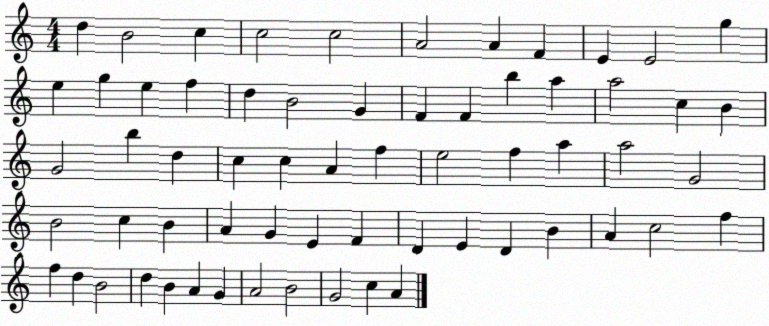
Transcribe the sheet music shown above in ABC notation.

X:1
T:
M:4/4
L:1/8
K:C
d2 B4 c2 | c4 c4 | A4 A2 F2 | E2 E4 g2 |
e2 g2 e2 f2 | d2 B4 G2 | F2 F2 b2 a2 | a4 c2 B2 |
G4 b2 d2 | c2 c2 A2 f2 | e4 f2 a2 | a4 G4 |
B4 c2 B2 | A2 G2 E2 F2 | D2 E2 D2 B2 | A2 c4 f2 |
f2 d2 B4 | d2 B2 A2 G2 | A4 B4 | G4 c2 A2 |]